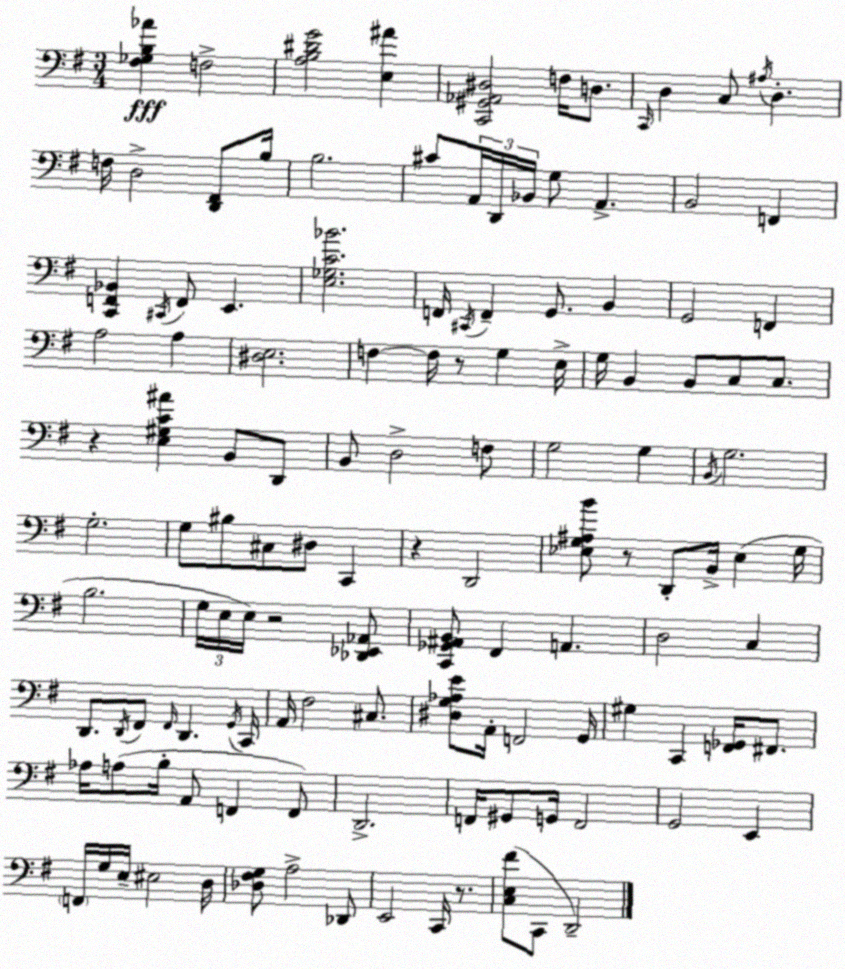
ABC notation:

X:1
T:
M:3/4
L:1/8
K:Em clef=bass
!fff![F,_G,B,_A]2 !accent!=F,4 | [A,B,^DG]4 [E,^A]2 | [C,,^G,,_A,,^D,]4 =F,/2 =D,3/2 | {C,,/2} D,2 C, {/^A,/2} .D,3 |
=F,/2 !accent!D,4 [D,,^F,,] B,/2 | B,6 | ^C (3A,,/2 D,,/2 _B,,/2 G, !accent!A,,3 | B,,4 =F,,2 |
[C,,=F,,_B,,]2 {/^C,,/2} =F,, E,,3 | [E,_G,C_B]6 | =F,,/2 {/^C,,/2} !tenuto!=F,,2 G,,3/2 B,,2 | G,,4 =F,,2 |
A,4 A,2 | [^D,E,]6 | =F,2- =F,/2 z G,2 !accent!E,/2 | G,/2 B,,2 B,, C, C,3/2 |
z2 [E,^G,C^A]2 B,, D,, | B,, !accent!D,4 =F, | G,4 G,2 | {/B,,/2} G,6 |
.G,6 | G, ^B, ^C, ^D, =C,,2 | z2 D,,4 | [_E,G,^A,B] z .D,, !accent!B,,/2 (_E,2 G,/2 |
B,6 | (3G,/2 E,/2 E,/2) z4 [_D,,_E,,_A,,] | [C,,_G,,^A,,B,,] F,,2 =A,,3 | D,4 C,2 |
D,,3/2 {/D,,/2} F,, {F,,/2} D,,3 {/G,,/2} C,,/2 | A,,/2 F,4 ^C,3/2 | [^D,G,_A,E] .=A,,/2 =F,,4 G,,/2 | ^G,2 C,,2 [=F,,_G,,]/2 ^F,,3/2 |
_A,/2 (=A, .B,/2 =A,, =F,,2 =F,,) | !accent!D,,6 | =F,,/2 ^G,, =G,,/2 =F,,4 | G,,4 E,,2 |
=F,,/2 G,/2 !tenuto!E,/2 ^E,4 D,/2 | [_D,F,G,] !accent!A,4 _D,, | E,,4 C,,/2 z3/2 | ([C,E,F] C,, !tenuto!D,,4) |]